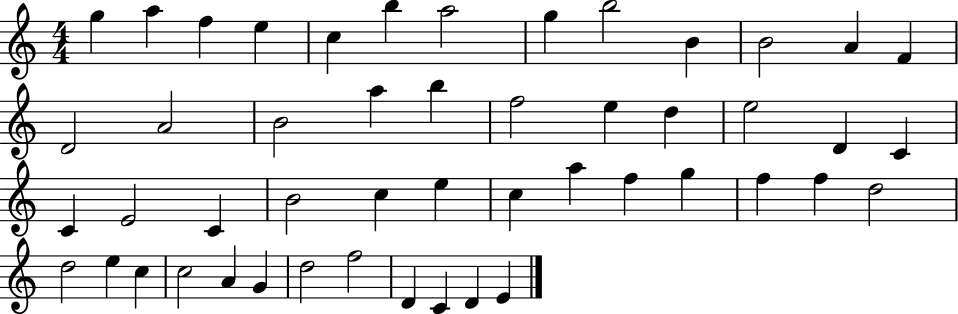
G5/q A5/q F5/q E5/q C5/q B5/q A5/h G5/q B5/h B4/q B4/h A4/q F4/q D4/h A4/h B4/h A5/q B5/q F5/h E5/q D5/q E5/h D4/q C4/q C4/q E4/h C4/q B4/h C5/q E5/q C5/q A5/q F5/q G5/q F5/q F5/q D5/h D5/h E5/q C5/q C5/h A4/q G4/q D5/h F5/h D4/q C4/q D4/q E4/q